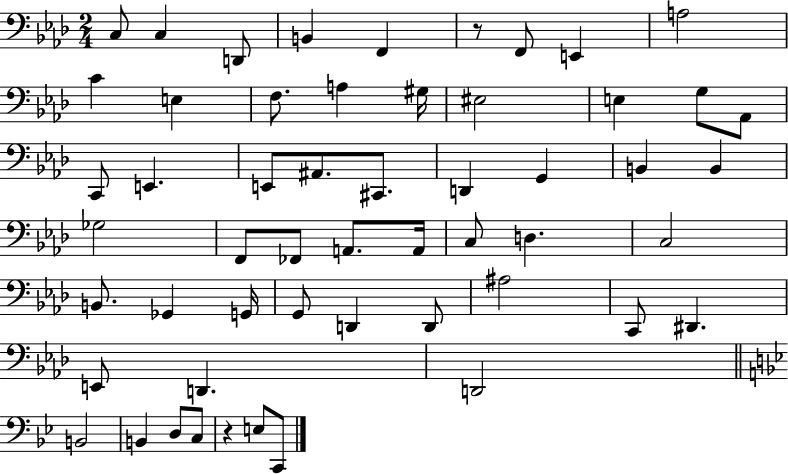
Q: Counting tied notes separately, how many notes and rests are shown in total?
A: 54